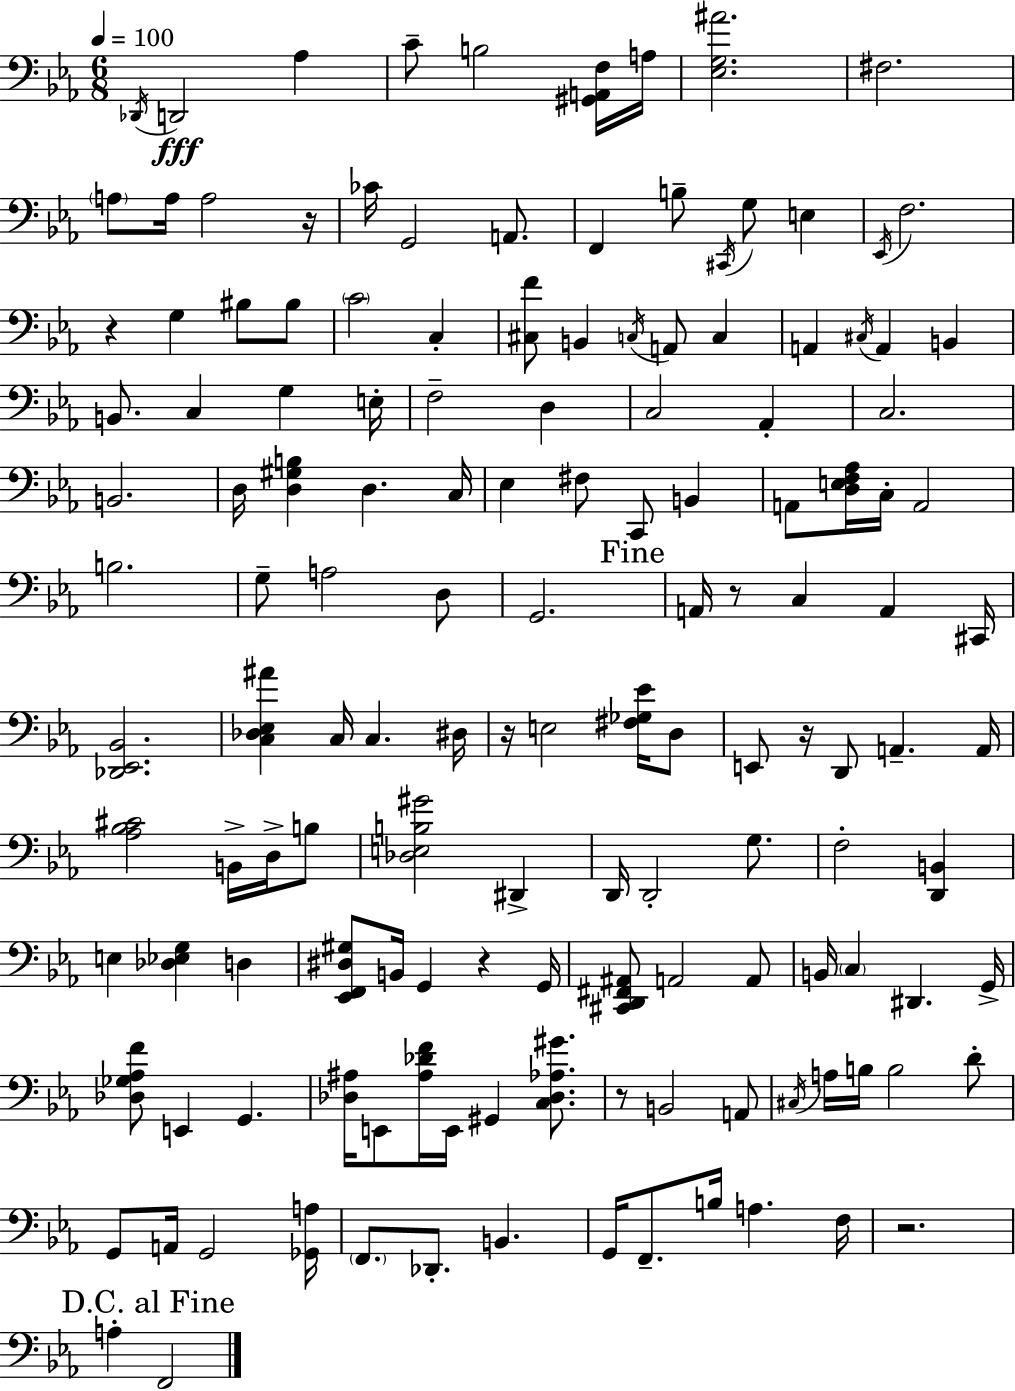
{
  \clef bass
  \numericTimeSignature
  \time 6/8
  \key c \minor
  \tempo 4 = 100
  \acciaccatura { des,16 }\fff d,2 aes4 | c'8-- b2 <gis, a, f>16 a16 | <ees g ais'>2. | fis2. | \break \parenthesize a8 a16 a2 r16 | ces'16 g,2 a,8. | f,4 b8-- \acciaccatura { cis,16 } g8 e4 | \acciaccatura { ees,16 } f2. | \break r4 g4 bis8 bis8 | \parenthesize c'2 c4-. | <cis f'>8 b,4 \acciaccatura { c16 } a,8 c4 | a,4 \acciaccatura { cis16 } a,4 b,4 | \break b,8. c4 g4 e16-. | f2-- d4 | c2 aes,4-. | c2. | \break b,2. | d16 <d gis b>4 d4. c16 | ees4 fis8 c,8 b,4 | a,8 <d e f aes>16 c16-. a,2 | \break b2. | g8-- a2 d8 | g,2. | \once \override Score.RehearsalMark.break-visibility = #begin-of-line-invisible \once \override Score.RehearsalMark.self-alignment-X = #RIGHT \mark "Fine" a,16 r8 c4 a,4 cis,16 | \break <des, ees, bes,>2. | <c des ees ais'>4 c16 c4. dis16 | r16 e2 <fis ges ees'>16 d8 | e,8 r16 d,8 a,4.-- a,16 | \break <aes bes cis'>2 b,16-> d16-> b8 | <des e b gis'>2 dis,4-> | d,16 d,2-. g8. | f2-. <d, b,>4 | \break e4 <des ees g>4 d4 | <ees, f, dis gis>8 b,16 g,4 r4 g,16 | <cis, d, fis, ais,>8 a,2 a,8 | b,16 \parenthesize c4 dis,4. g,16-> | \break <des ges aes f'>8 e,4 g,4. | <des ais>16 e,8 <ais des' f'>16 e,16 gis,4 <c des aes gis'>8. | r8 b,2 a,8 | \acciaccatura { cis16 } a16 b16 b2 d'8-. | \break g,8 a,16 g,2 <ges, a>16 | \parenthesize f,8. des,8.-. b,4. | g,16 f,8.-- b16 a4. f16 | r2. | \break a4-. f,2 | \once \override Score.RehearsalMark.break-visibility = #begin-of-line-invisible \once \override Score.RehearsalMark.self-alignment-X = #RIGHT \mark "D.C. al Fine" \bar "|."
}